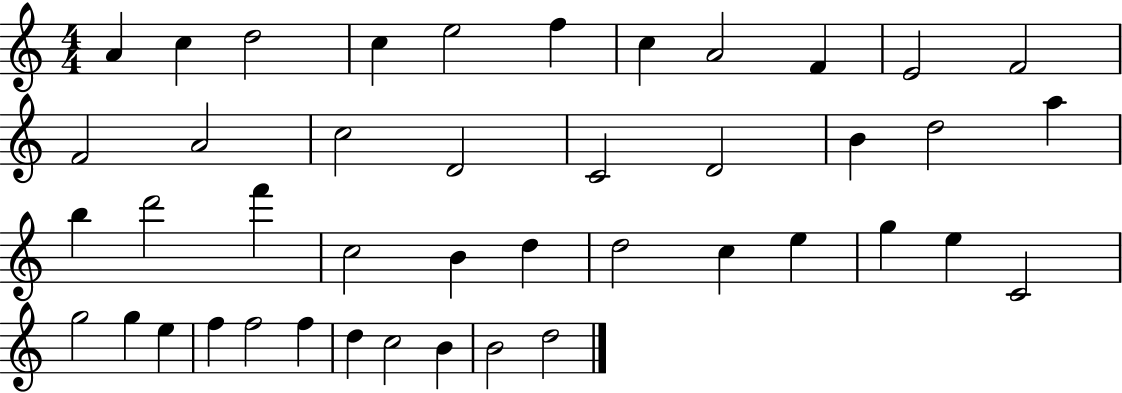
A4/q C5/q D5/h C5/q E5/h F5/q C5/q A4/h F4/q E4/h F4/h F4/h A4/h C5/h D4/h C4/h D4/h B4/q D5/h A5/q B5/q D6/h F6/q C5/h B4/q D5/q D5/h C5/q E5/q G5/q E5/q C4/h G5/h G5/q E5/q F5/q F5/h F5/q D5/q C5/h B4/q B4/h D5/h